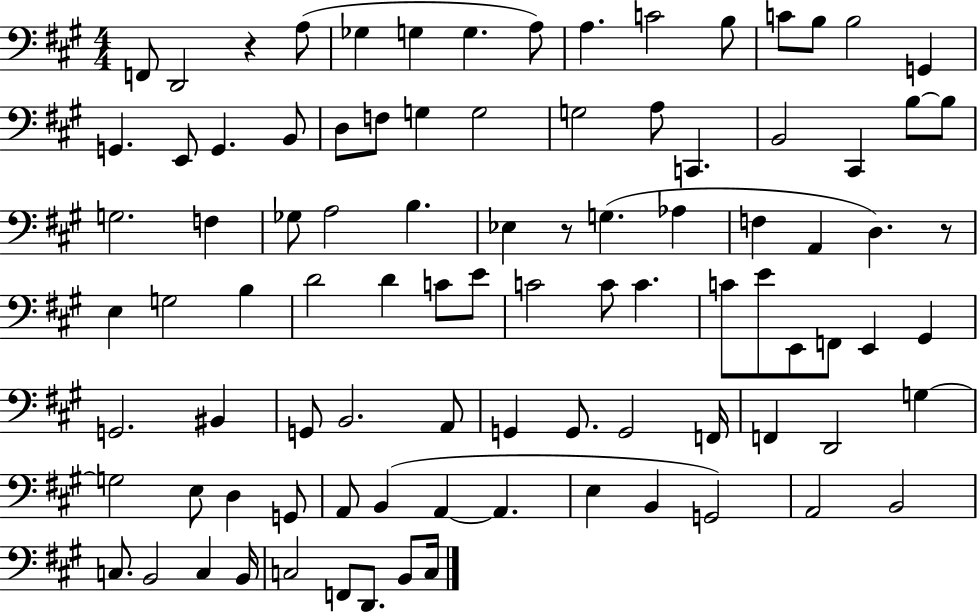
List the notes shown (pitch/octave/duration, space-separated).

F2/e D2/h R/q A3/e Gb3/q G3/q G3/q. A3/e A3/q. C4/h B3/e C4/e B3/e B3/h G2/q G2/q. E2/e G2/q. B2/e D3/e F3/e G3/q G3/h G3/h A3/e C2/q. B2/h C#2/q B3/e B3/e G3/h. F3/q Gb3/e A3/h B3/q. Eb3/q R/e G3/q. Ab3/q F3/q A2/q D3/q. R/e E3/q G3/h B3/q D4/h D4/q C4/e E4/e C4/h C4/e C4/q. C4/e E4/e E2/e F2/e E2/q G#2/q G2/h. B#2/q G2/e B2/h. A2/e G2/q G2/e. G2/h F2/s F2/q D2/h G3/q G3/h E3/e D3/q G2/e A2/e B2/q A2/q A2/q. E3/q B2/q G2/h A2/h B2/h C3/e. B2/h C3/q B2/s C3/h F2/e D2/e. B2/e C3/s